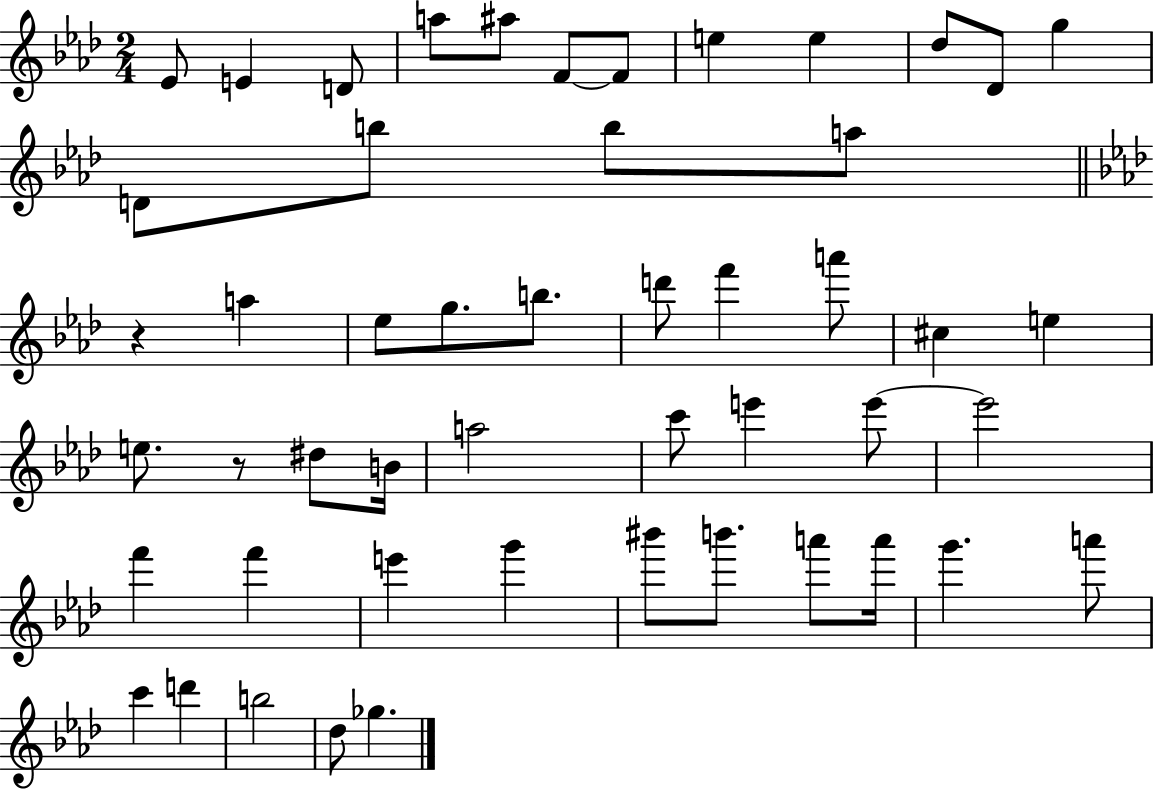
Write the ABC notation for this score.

X:1
T:
M:2/4
L:1/8
K:Ab
E =E2 =D | =a ^a F- F | =e2 =e2 | d D g2 |
=D =b =b =a ||
K:Fm
z2 =a2 | e g3/2 =b3/2 | =d' f'2 =a' | ^c2 =e2 |
=e3/2 z ^d =B/2 | =a4 | c' =e'2 =e'- | =e'4 |
f'2 f'2 | =e'2 g'2 | ^b' =b'3/2 =a' =a'/2 | g'3 =a' |
c'2 =d'2 | =b4 | d _g3 |]